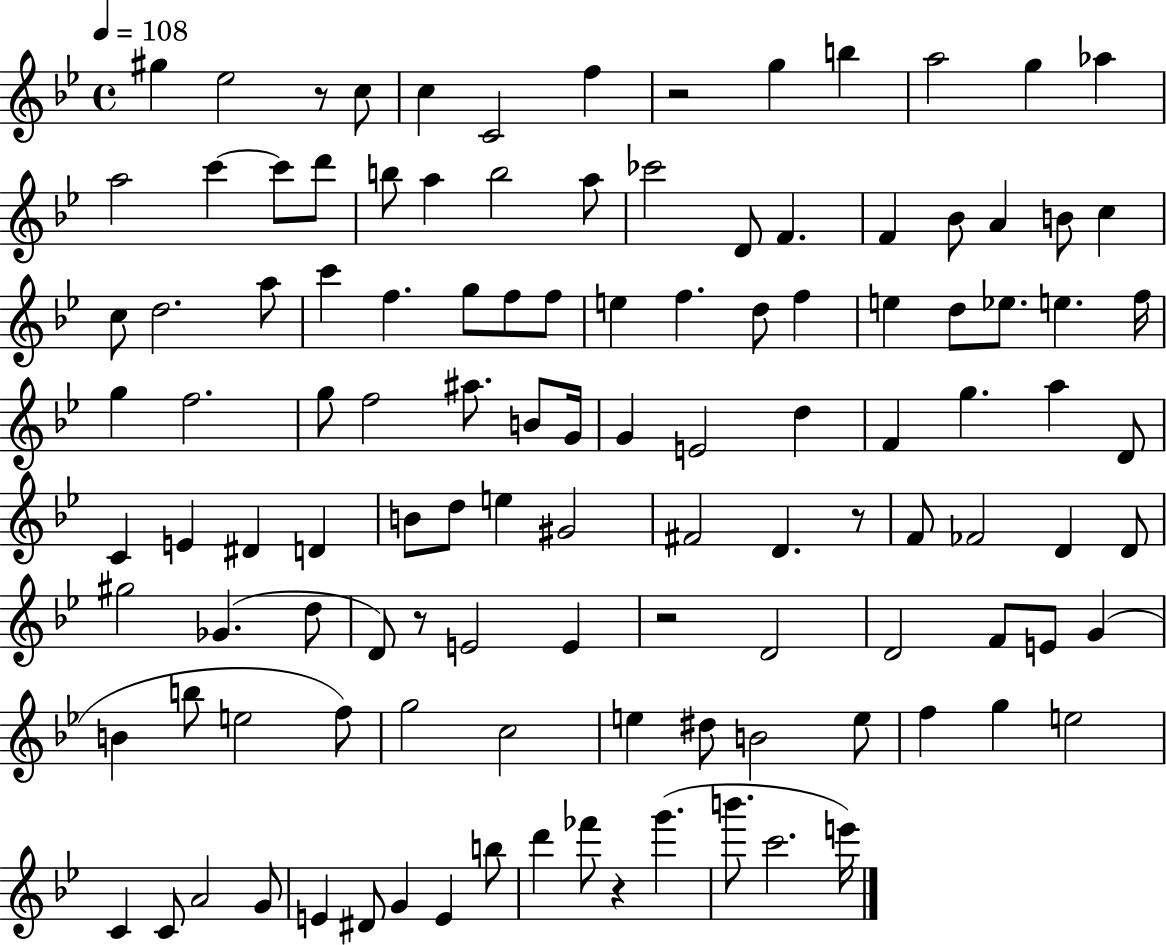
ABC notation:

X:1
T:
M:C
L:1/8
Q:1/4=108
K:Bb
^g2 e4 z c | c2 C4 f2 | z4 g2 =b2 | a4 g2 _a2 |
a4 c'2- c' d' | =b a2 =b4 a | _c'4 D F3 | F2 B A2 =B c2 |
c d6 a | c'2 f3 g f f | =e2 f3 d f2 | =e2 d _e3/2 =e3 f/2 |
g2 f6 | g f4 ^a3/2 =B G/2 | G2 =E4 d2 | F2 g3 a2 D |
C2 =E2 ^D2 =D2 | =B d =e2 ^G4 | ^F4 D3 z | F _F4 D2 D |
^g4 (_G3 d | D) z =E4 =E2 | z4 D4 | D4 F =E (G2 |
=B2 =b =e4 f) | g4 c4 | =e2 ^d =B4 =e | f2 g2 =e4 |
C2 C A4 G | =E2 ^D G2 =E2 =b | d'2 _f' z2 (g'3 | =b'3/2 c'6 =e'/2) |]